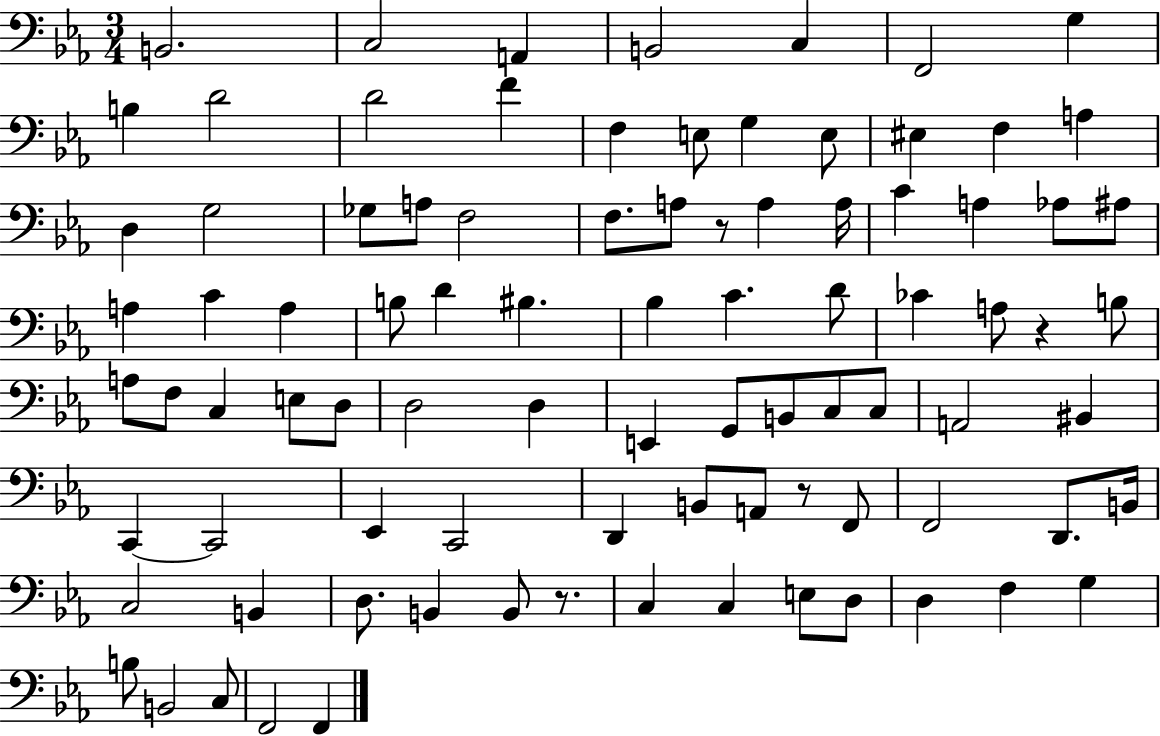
X:1
T:
M:3/4
L:1/8
K:Eb clef=bass
=B,,6 | C,4 =A,,2 | =B,,4 C,2 | F,,4 G,2 |
=B,2 D4 | D4 F2 | F,2 =E, G,2 =E, | ^E,2 F,2 =A,2 |
D,2 G,4 | _G, =A, F,4 | F,3/2 =A, z =A,2 =A,/2 | C2 =A,2 _A, ^A, |
=A,2 C2 =A,2 | =B, D2 ^B,3 | B,2 C3 D | _C2 =A, z2 =B, |
=A, F, C,2 =E, D, | D,4 D,2 | =E,,2 G,, =B,, C, C, | =A,,4 ^B,,2 |
C,,2- C,,4 | E,,2 C,,4 | D,,2 =B,, =A,, z F,, | F,,4 D,,3/2 =B,,/2 |
C,4 =B,,2 | D,3/2 =B,,2 =B,, z3/2 | C,2 C,2 =E, D, | D,2 F,2 G,2 |
=B, =B,,4 C, | F,,4 F,,2 |]